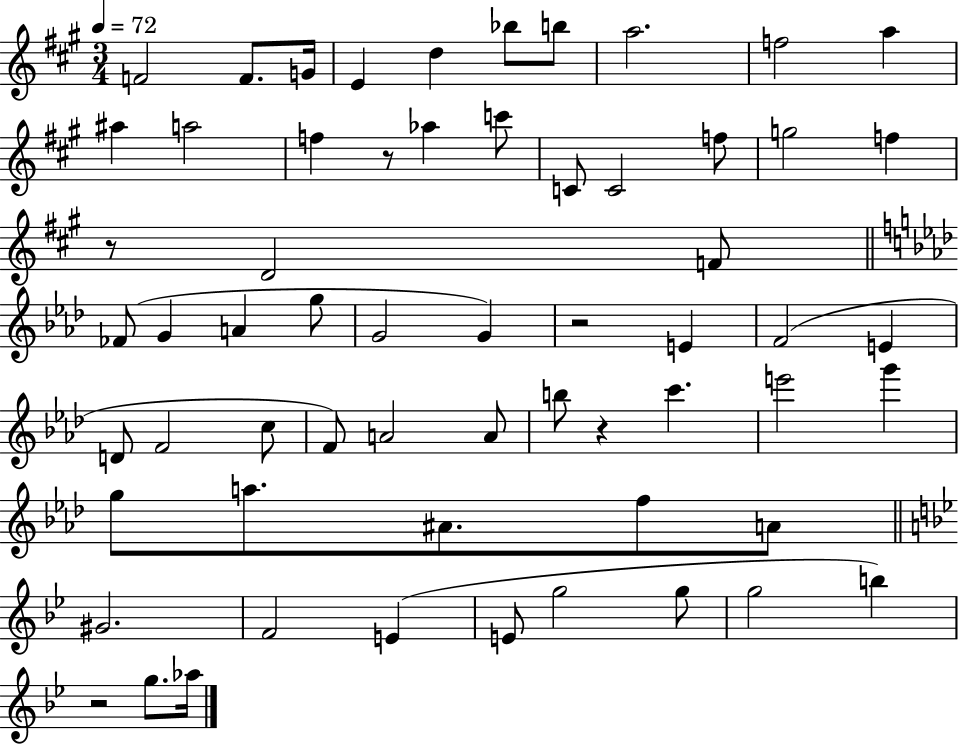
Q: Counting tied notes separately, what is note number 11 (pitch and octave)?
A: A#5